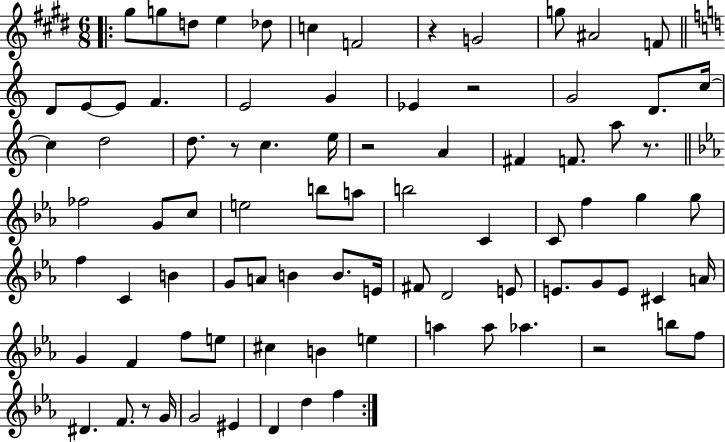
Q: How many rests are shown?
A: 7